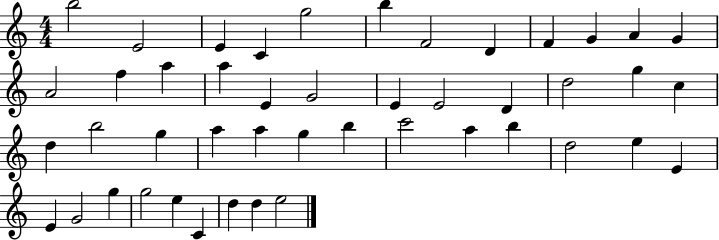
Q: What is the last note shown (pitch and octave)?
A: E5